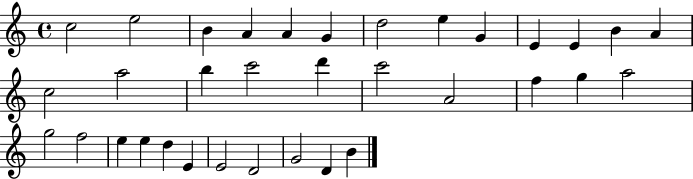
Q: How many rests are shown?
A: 0